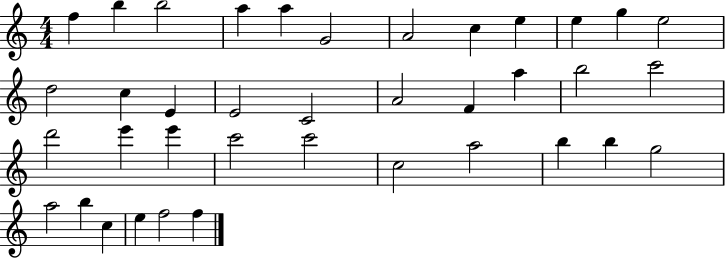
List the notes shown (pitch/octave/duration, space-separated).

F5/q B5/q B5/h A5/q A5/q G4/h A4/h C5/q E5/q E5/q G5/q E5/h D5/h C5/q E4/q E4/h C4/h A4/h F4/q A5/q B5/h C6/h D6/h E6/q E6/q C6/h C6/h C5/h A5/h B5/q B5/q G5/h A5/h B5/q C5/q E5/q F5/h F5/q